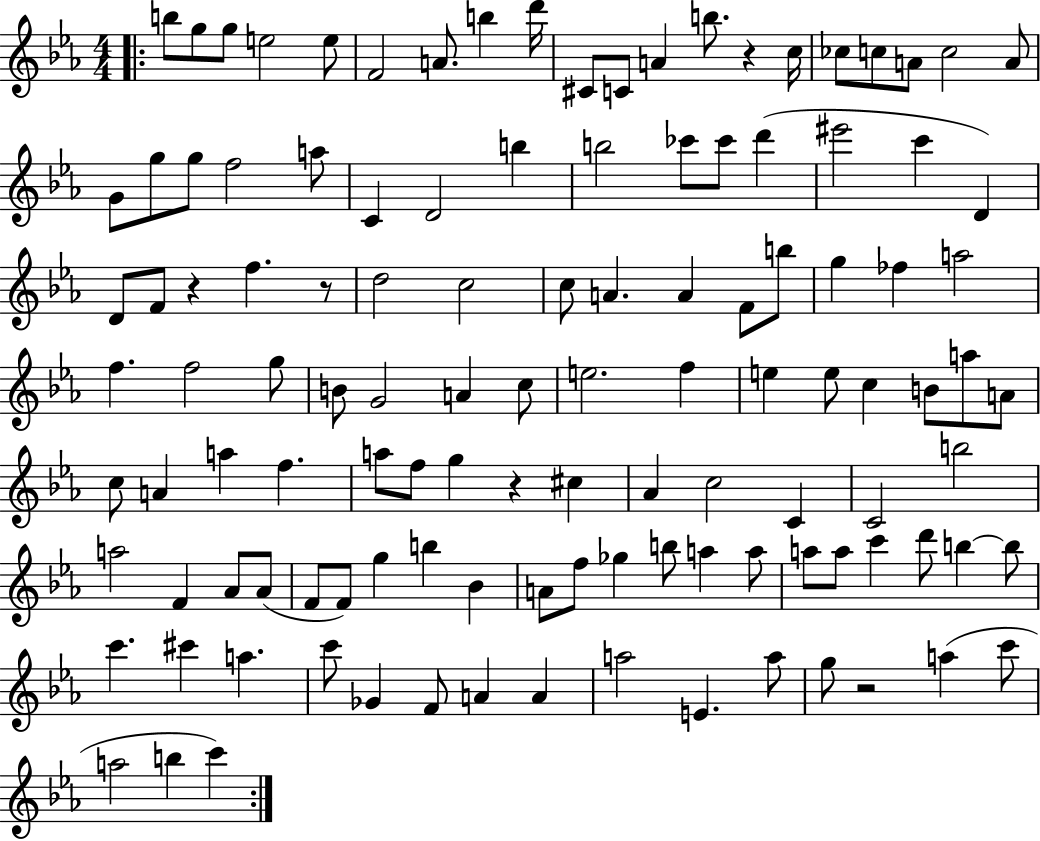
{
  \clef treble
  \numericTimeSignature
  \time 4/4
  \key ees \major
  \repeat volta 2 { \bar ".|:" b''8 g''8 g''8 e''2 e''8 | f'2 a'8. b''4 d'''16 | cis'8 c'8 a'4 b''8. r4 c''16 | ces''8 c''8 a'8 c''2 a'8 | \break g'8 g''8 g''8 f''2 a''8 | c'4 d'2 b''4 | b''2 ces'''8 ces'''8 d'''4( | eis'''2 c'''4 d'4) | \break d'8 f'8 r4 f''4. r8 | d''2 c''2 | c''8 a'4. a'4 f'8 b''8 | g''4 fes''4 a''2 | \break f''4. f''2 g''8 | b'8 g'2 a'4 c''8 | e''2. f''4 | e''4 e''8 c''4 b'8 a''8 a'8 | \break c''8 a'4 a''4 f''4. | a''8 f''8 g''4 r4 cis''4 | aes'4 c''2 c'4 | c'2 b''2 | \break a''2 f'4 aes'8 aes'8( | f'8 f'8) g''4 b''4 bes'4 | a'8 f''8 ges''4 b''8 a''4 a''8 | a''8 a''8 c'''4 d'''8 b''4~ b''8 | \break c'''4. cis'''4 a''4. | c'''8 ges'4 f'8 a'4 a'4 | a''2 e'4. a''8 | g''8 r2 a''4( c'''8 | \break a''2 b''4 c'''4) | }
}